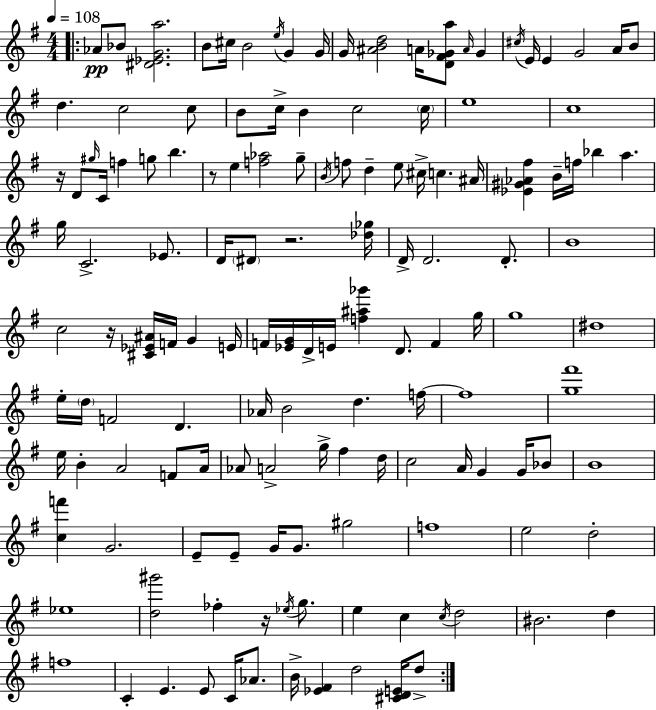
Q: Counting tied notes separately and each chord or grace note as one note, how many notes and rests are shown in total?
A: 140